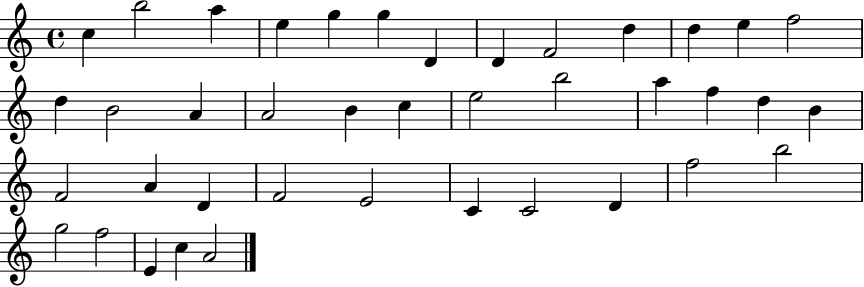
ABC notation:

X:1
T:
M:C
L:1/8
K:C
c2 b4 a2 | e2 g2 g2 D2 | D2 F4 d2 | d2 e2 f4 |
d2 B4 A2 | A4 B2 c2 | e4 b4 | a2 f2 d2 B2 |
F4 A2 D2 | F4 E4 | C2 C4 D2 | f4 b4 |
g4 f4 | E2 c2 A4 |]